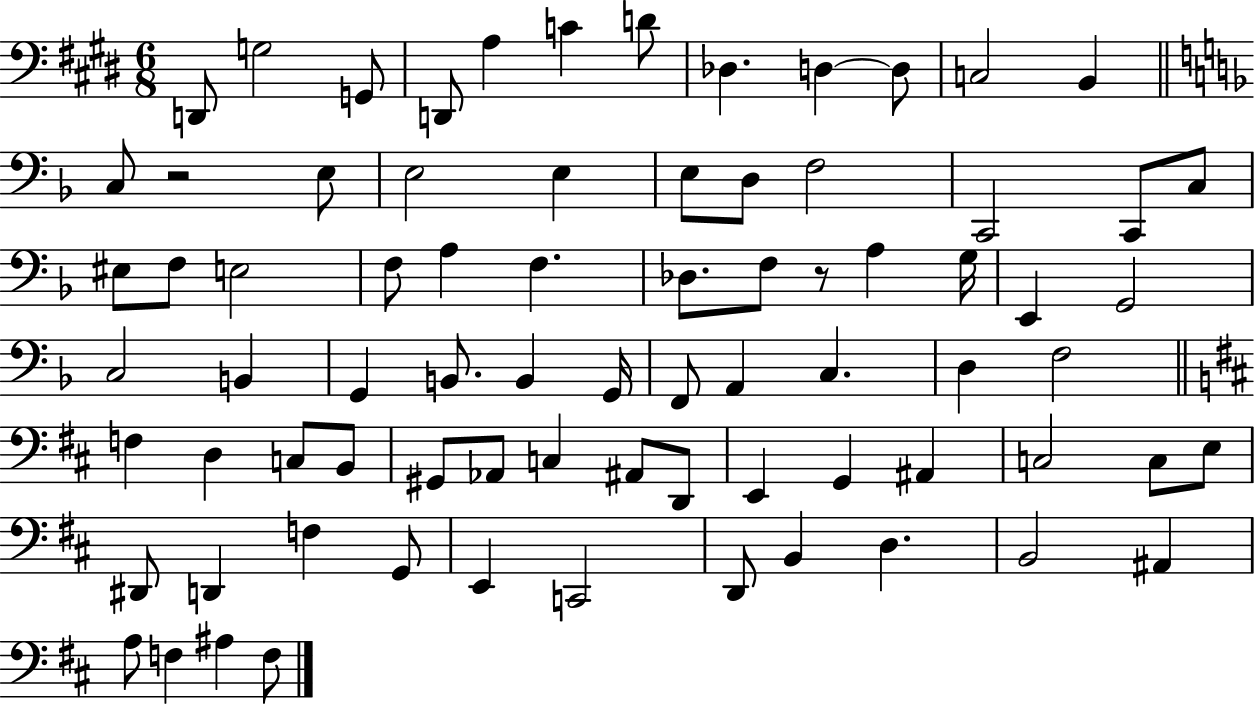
{
  \clef bass
  \numericTimeSignature
  \time 6/8
  \key e \major
  d,8 g2 g,8 | d,8 a4 c'4 d'8 | des4. d4~ d8 | c2 b,4 | \break \bar "||" \break \key f \major c8 r2 e8 | e2 e4 | e8 d8 f2 | c,2 c,8 c8 | \break eis8 f8 e2 | f8 a4 f4. | des8. f8 r8 a4 g16 | e,4 g,2 | \break c2 b,4 | g,4 b,8. b,4 g,16 | f,8 a,4 c4. | d4 f2 | \break \bar "||" \break \key b \minor f4 d4 c8 b,8 | gis,8 aes,8 c4 ais,8 d,8 | e,4 g,4 ais,4 | c2 c8 e8 | \break dis,8 d,4 f4 g,8 | e,4 c,2 | d,8 b,4 d4. | b,2 ais,4 | \break a8 f4 ais4 f8 | \bar "|."
}